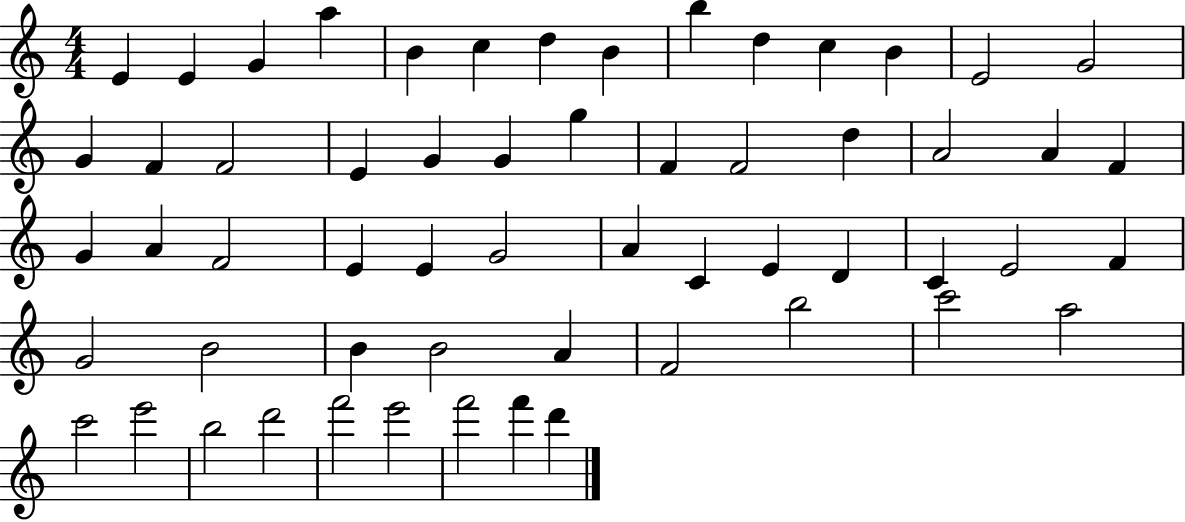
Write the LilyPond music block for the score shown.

{
  \clef treble
  \numericTimeSignature
  \time 4/4
  \key c \major
  e'4 e'4 g'4 a''4 | b'4 c''4 d''4 b'4 | b''4 d''4 c''4 b'4 | e'2 g'2 | \break g'4 f'4 f'2 | e'4 g'4 g'4 g''4 | f'4 f'2 d''4 | a'2 a'4 f'4 | \break g'4 a'4 f'2 | e'4 e'4 g'2 | a'4 c'4 e'4 d'4 | c'4 e'2 f'4 | \break g'2 b'2 | b'4 b'2 a'4 | f'2 b''2 | c'''2 a''2 | \break c'''2 e'''2 | b''2 d'''2 | f'''2 e'''2 | f'''2 f'''4 d'''4 | \break \bar "|."
}